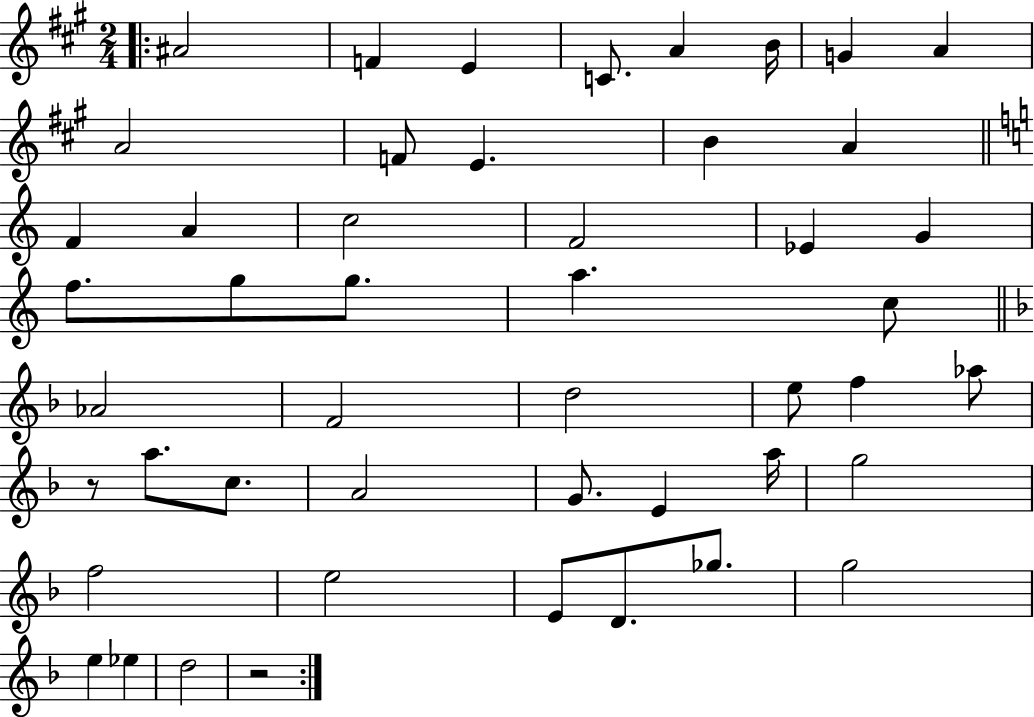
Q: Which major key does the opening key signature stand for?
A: A major